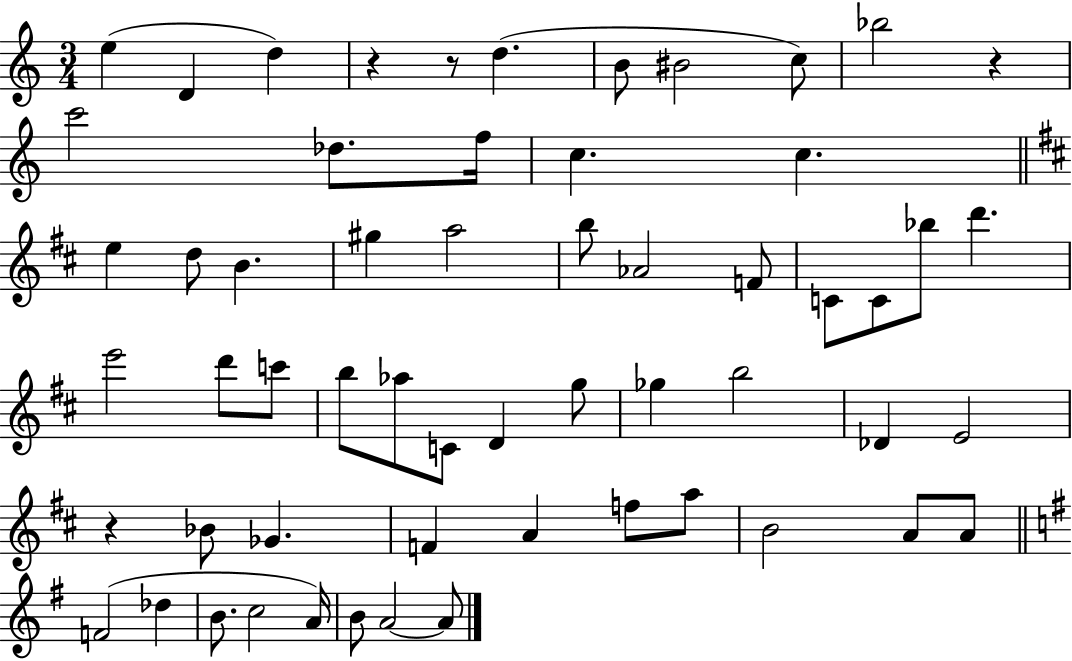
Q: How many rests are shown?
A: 4